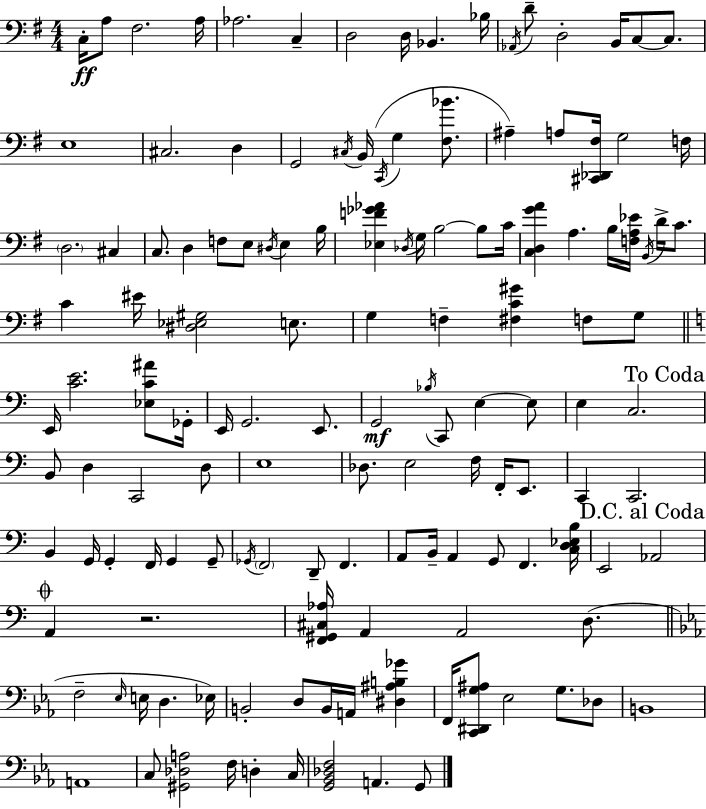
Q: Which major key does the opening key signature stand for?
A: G major